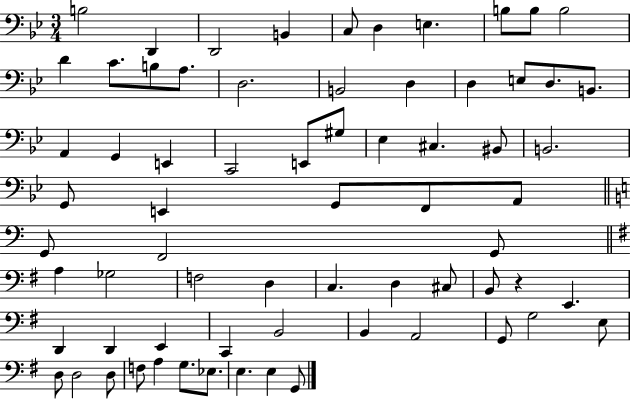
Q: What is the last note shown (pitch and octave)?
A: G2